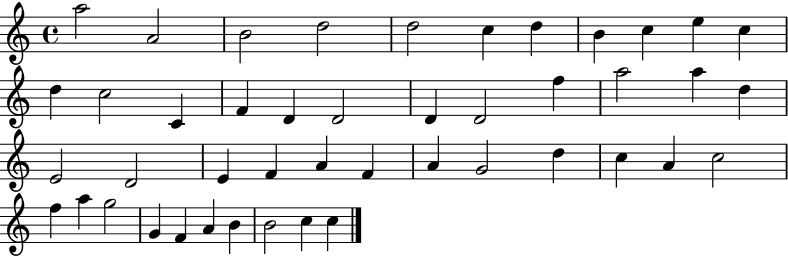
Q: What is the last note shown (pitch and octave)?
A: C5